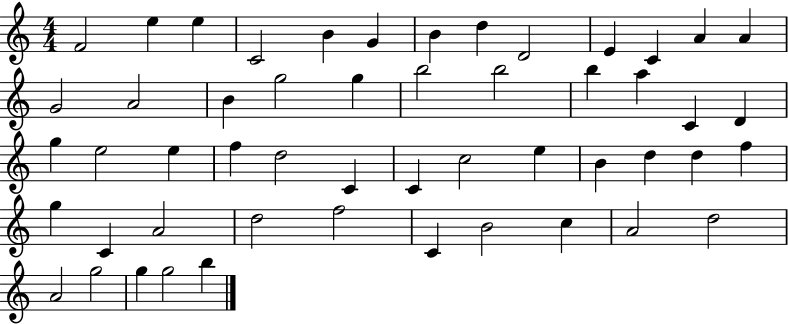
F4/h E5/q E5/q C4/h B4/q G4/q B4/q D5/q D4/h E4/q C4/q A4/q A4/q G4/h A4/h B4/q G5/h G5/q B5/h B5/h B5/q A5/q C4/q D4/q G5/q E5/h E5/q F5/q D5/h C4/q C4/q C5/h E5/q B4/q D5/q D5/q F5/q G5/q C4/q A4/h D5/h F5/h C4/q B4/h C5/q A4/h D5/h A4/h G5/h G5/q G5/h B5/q